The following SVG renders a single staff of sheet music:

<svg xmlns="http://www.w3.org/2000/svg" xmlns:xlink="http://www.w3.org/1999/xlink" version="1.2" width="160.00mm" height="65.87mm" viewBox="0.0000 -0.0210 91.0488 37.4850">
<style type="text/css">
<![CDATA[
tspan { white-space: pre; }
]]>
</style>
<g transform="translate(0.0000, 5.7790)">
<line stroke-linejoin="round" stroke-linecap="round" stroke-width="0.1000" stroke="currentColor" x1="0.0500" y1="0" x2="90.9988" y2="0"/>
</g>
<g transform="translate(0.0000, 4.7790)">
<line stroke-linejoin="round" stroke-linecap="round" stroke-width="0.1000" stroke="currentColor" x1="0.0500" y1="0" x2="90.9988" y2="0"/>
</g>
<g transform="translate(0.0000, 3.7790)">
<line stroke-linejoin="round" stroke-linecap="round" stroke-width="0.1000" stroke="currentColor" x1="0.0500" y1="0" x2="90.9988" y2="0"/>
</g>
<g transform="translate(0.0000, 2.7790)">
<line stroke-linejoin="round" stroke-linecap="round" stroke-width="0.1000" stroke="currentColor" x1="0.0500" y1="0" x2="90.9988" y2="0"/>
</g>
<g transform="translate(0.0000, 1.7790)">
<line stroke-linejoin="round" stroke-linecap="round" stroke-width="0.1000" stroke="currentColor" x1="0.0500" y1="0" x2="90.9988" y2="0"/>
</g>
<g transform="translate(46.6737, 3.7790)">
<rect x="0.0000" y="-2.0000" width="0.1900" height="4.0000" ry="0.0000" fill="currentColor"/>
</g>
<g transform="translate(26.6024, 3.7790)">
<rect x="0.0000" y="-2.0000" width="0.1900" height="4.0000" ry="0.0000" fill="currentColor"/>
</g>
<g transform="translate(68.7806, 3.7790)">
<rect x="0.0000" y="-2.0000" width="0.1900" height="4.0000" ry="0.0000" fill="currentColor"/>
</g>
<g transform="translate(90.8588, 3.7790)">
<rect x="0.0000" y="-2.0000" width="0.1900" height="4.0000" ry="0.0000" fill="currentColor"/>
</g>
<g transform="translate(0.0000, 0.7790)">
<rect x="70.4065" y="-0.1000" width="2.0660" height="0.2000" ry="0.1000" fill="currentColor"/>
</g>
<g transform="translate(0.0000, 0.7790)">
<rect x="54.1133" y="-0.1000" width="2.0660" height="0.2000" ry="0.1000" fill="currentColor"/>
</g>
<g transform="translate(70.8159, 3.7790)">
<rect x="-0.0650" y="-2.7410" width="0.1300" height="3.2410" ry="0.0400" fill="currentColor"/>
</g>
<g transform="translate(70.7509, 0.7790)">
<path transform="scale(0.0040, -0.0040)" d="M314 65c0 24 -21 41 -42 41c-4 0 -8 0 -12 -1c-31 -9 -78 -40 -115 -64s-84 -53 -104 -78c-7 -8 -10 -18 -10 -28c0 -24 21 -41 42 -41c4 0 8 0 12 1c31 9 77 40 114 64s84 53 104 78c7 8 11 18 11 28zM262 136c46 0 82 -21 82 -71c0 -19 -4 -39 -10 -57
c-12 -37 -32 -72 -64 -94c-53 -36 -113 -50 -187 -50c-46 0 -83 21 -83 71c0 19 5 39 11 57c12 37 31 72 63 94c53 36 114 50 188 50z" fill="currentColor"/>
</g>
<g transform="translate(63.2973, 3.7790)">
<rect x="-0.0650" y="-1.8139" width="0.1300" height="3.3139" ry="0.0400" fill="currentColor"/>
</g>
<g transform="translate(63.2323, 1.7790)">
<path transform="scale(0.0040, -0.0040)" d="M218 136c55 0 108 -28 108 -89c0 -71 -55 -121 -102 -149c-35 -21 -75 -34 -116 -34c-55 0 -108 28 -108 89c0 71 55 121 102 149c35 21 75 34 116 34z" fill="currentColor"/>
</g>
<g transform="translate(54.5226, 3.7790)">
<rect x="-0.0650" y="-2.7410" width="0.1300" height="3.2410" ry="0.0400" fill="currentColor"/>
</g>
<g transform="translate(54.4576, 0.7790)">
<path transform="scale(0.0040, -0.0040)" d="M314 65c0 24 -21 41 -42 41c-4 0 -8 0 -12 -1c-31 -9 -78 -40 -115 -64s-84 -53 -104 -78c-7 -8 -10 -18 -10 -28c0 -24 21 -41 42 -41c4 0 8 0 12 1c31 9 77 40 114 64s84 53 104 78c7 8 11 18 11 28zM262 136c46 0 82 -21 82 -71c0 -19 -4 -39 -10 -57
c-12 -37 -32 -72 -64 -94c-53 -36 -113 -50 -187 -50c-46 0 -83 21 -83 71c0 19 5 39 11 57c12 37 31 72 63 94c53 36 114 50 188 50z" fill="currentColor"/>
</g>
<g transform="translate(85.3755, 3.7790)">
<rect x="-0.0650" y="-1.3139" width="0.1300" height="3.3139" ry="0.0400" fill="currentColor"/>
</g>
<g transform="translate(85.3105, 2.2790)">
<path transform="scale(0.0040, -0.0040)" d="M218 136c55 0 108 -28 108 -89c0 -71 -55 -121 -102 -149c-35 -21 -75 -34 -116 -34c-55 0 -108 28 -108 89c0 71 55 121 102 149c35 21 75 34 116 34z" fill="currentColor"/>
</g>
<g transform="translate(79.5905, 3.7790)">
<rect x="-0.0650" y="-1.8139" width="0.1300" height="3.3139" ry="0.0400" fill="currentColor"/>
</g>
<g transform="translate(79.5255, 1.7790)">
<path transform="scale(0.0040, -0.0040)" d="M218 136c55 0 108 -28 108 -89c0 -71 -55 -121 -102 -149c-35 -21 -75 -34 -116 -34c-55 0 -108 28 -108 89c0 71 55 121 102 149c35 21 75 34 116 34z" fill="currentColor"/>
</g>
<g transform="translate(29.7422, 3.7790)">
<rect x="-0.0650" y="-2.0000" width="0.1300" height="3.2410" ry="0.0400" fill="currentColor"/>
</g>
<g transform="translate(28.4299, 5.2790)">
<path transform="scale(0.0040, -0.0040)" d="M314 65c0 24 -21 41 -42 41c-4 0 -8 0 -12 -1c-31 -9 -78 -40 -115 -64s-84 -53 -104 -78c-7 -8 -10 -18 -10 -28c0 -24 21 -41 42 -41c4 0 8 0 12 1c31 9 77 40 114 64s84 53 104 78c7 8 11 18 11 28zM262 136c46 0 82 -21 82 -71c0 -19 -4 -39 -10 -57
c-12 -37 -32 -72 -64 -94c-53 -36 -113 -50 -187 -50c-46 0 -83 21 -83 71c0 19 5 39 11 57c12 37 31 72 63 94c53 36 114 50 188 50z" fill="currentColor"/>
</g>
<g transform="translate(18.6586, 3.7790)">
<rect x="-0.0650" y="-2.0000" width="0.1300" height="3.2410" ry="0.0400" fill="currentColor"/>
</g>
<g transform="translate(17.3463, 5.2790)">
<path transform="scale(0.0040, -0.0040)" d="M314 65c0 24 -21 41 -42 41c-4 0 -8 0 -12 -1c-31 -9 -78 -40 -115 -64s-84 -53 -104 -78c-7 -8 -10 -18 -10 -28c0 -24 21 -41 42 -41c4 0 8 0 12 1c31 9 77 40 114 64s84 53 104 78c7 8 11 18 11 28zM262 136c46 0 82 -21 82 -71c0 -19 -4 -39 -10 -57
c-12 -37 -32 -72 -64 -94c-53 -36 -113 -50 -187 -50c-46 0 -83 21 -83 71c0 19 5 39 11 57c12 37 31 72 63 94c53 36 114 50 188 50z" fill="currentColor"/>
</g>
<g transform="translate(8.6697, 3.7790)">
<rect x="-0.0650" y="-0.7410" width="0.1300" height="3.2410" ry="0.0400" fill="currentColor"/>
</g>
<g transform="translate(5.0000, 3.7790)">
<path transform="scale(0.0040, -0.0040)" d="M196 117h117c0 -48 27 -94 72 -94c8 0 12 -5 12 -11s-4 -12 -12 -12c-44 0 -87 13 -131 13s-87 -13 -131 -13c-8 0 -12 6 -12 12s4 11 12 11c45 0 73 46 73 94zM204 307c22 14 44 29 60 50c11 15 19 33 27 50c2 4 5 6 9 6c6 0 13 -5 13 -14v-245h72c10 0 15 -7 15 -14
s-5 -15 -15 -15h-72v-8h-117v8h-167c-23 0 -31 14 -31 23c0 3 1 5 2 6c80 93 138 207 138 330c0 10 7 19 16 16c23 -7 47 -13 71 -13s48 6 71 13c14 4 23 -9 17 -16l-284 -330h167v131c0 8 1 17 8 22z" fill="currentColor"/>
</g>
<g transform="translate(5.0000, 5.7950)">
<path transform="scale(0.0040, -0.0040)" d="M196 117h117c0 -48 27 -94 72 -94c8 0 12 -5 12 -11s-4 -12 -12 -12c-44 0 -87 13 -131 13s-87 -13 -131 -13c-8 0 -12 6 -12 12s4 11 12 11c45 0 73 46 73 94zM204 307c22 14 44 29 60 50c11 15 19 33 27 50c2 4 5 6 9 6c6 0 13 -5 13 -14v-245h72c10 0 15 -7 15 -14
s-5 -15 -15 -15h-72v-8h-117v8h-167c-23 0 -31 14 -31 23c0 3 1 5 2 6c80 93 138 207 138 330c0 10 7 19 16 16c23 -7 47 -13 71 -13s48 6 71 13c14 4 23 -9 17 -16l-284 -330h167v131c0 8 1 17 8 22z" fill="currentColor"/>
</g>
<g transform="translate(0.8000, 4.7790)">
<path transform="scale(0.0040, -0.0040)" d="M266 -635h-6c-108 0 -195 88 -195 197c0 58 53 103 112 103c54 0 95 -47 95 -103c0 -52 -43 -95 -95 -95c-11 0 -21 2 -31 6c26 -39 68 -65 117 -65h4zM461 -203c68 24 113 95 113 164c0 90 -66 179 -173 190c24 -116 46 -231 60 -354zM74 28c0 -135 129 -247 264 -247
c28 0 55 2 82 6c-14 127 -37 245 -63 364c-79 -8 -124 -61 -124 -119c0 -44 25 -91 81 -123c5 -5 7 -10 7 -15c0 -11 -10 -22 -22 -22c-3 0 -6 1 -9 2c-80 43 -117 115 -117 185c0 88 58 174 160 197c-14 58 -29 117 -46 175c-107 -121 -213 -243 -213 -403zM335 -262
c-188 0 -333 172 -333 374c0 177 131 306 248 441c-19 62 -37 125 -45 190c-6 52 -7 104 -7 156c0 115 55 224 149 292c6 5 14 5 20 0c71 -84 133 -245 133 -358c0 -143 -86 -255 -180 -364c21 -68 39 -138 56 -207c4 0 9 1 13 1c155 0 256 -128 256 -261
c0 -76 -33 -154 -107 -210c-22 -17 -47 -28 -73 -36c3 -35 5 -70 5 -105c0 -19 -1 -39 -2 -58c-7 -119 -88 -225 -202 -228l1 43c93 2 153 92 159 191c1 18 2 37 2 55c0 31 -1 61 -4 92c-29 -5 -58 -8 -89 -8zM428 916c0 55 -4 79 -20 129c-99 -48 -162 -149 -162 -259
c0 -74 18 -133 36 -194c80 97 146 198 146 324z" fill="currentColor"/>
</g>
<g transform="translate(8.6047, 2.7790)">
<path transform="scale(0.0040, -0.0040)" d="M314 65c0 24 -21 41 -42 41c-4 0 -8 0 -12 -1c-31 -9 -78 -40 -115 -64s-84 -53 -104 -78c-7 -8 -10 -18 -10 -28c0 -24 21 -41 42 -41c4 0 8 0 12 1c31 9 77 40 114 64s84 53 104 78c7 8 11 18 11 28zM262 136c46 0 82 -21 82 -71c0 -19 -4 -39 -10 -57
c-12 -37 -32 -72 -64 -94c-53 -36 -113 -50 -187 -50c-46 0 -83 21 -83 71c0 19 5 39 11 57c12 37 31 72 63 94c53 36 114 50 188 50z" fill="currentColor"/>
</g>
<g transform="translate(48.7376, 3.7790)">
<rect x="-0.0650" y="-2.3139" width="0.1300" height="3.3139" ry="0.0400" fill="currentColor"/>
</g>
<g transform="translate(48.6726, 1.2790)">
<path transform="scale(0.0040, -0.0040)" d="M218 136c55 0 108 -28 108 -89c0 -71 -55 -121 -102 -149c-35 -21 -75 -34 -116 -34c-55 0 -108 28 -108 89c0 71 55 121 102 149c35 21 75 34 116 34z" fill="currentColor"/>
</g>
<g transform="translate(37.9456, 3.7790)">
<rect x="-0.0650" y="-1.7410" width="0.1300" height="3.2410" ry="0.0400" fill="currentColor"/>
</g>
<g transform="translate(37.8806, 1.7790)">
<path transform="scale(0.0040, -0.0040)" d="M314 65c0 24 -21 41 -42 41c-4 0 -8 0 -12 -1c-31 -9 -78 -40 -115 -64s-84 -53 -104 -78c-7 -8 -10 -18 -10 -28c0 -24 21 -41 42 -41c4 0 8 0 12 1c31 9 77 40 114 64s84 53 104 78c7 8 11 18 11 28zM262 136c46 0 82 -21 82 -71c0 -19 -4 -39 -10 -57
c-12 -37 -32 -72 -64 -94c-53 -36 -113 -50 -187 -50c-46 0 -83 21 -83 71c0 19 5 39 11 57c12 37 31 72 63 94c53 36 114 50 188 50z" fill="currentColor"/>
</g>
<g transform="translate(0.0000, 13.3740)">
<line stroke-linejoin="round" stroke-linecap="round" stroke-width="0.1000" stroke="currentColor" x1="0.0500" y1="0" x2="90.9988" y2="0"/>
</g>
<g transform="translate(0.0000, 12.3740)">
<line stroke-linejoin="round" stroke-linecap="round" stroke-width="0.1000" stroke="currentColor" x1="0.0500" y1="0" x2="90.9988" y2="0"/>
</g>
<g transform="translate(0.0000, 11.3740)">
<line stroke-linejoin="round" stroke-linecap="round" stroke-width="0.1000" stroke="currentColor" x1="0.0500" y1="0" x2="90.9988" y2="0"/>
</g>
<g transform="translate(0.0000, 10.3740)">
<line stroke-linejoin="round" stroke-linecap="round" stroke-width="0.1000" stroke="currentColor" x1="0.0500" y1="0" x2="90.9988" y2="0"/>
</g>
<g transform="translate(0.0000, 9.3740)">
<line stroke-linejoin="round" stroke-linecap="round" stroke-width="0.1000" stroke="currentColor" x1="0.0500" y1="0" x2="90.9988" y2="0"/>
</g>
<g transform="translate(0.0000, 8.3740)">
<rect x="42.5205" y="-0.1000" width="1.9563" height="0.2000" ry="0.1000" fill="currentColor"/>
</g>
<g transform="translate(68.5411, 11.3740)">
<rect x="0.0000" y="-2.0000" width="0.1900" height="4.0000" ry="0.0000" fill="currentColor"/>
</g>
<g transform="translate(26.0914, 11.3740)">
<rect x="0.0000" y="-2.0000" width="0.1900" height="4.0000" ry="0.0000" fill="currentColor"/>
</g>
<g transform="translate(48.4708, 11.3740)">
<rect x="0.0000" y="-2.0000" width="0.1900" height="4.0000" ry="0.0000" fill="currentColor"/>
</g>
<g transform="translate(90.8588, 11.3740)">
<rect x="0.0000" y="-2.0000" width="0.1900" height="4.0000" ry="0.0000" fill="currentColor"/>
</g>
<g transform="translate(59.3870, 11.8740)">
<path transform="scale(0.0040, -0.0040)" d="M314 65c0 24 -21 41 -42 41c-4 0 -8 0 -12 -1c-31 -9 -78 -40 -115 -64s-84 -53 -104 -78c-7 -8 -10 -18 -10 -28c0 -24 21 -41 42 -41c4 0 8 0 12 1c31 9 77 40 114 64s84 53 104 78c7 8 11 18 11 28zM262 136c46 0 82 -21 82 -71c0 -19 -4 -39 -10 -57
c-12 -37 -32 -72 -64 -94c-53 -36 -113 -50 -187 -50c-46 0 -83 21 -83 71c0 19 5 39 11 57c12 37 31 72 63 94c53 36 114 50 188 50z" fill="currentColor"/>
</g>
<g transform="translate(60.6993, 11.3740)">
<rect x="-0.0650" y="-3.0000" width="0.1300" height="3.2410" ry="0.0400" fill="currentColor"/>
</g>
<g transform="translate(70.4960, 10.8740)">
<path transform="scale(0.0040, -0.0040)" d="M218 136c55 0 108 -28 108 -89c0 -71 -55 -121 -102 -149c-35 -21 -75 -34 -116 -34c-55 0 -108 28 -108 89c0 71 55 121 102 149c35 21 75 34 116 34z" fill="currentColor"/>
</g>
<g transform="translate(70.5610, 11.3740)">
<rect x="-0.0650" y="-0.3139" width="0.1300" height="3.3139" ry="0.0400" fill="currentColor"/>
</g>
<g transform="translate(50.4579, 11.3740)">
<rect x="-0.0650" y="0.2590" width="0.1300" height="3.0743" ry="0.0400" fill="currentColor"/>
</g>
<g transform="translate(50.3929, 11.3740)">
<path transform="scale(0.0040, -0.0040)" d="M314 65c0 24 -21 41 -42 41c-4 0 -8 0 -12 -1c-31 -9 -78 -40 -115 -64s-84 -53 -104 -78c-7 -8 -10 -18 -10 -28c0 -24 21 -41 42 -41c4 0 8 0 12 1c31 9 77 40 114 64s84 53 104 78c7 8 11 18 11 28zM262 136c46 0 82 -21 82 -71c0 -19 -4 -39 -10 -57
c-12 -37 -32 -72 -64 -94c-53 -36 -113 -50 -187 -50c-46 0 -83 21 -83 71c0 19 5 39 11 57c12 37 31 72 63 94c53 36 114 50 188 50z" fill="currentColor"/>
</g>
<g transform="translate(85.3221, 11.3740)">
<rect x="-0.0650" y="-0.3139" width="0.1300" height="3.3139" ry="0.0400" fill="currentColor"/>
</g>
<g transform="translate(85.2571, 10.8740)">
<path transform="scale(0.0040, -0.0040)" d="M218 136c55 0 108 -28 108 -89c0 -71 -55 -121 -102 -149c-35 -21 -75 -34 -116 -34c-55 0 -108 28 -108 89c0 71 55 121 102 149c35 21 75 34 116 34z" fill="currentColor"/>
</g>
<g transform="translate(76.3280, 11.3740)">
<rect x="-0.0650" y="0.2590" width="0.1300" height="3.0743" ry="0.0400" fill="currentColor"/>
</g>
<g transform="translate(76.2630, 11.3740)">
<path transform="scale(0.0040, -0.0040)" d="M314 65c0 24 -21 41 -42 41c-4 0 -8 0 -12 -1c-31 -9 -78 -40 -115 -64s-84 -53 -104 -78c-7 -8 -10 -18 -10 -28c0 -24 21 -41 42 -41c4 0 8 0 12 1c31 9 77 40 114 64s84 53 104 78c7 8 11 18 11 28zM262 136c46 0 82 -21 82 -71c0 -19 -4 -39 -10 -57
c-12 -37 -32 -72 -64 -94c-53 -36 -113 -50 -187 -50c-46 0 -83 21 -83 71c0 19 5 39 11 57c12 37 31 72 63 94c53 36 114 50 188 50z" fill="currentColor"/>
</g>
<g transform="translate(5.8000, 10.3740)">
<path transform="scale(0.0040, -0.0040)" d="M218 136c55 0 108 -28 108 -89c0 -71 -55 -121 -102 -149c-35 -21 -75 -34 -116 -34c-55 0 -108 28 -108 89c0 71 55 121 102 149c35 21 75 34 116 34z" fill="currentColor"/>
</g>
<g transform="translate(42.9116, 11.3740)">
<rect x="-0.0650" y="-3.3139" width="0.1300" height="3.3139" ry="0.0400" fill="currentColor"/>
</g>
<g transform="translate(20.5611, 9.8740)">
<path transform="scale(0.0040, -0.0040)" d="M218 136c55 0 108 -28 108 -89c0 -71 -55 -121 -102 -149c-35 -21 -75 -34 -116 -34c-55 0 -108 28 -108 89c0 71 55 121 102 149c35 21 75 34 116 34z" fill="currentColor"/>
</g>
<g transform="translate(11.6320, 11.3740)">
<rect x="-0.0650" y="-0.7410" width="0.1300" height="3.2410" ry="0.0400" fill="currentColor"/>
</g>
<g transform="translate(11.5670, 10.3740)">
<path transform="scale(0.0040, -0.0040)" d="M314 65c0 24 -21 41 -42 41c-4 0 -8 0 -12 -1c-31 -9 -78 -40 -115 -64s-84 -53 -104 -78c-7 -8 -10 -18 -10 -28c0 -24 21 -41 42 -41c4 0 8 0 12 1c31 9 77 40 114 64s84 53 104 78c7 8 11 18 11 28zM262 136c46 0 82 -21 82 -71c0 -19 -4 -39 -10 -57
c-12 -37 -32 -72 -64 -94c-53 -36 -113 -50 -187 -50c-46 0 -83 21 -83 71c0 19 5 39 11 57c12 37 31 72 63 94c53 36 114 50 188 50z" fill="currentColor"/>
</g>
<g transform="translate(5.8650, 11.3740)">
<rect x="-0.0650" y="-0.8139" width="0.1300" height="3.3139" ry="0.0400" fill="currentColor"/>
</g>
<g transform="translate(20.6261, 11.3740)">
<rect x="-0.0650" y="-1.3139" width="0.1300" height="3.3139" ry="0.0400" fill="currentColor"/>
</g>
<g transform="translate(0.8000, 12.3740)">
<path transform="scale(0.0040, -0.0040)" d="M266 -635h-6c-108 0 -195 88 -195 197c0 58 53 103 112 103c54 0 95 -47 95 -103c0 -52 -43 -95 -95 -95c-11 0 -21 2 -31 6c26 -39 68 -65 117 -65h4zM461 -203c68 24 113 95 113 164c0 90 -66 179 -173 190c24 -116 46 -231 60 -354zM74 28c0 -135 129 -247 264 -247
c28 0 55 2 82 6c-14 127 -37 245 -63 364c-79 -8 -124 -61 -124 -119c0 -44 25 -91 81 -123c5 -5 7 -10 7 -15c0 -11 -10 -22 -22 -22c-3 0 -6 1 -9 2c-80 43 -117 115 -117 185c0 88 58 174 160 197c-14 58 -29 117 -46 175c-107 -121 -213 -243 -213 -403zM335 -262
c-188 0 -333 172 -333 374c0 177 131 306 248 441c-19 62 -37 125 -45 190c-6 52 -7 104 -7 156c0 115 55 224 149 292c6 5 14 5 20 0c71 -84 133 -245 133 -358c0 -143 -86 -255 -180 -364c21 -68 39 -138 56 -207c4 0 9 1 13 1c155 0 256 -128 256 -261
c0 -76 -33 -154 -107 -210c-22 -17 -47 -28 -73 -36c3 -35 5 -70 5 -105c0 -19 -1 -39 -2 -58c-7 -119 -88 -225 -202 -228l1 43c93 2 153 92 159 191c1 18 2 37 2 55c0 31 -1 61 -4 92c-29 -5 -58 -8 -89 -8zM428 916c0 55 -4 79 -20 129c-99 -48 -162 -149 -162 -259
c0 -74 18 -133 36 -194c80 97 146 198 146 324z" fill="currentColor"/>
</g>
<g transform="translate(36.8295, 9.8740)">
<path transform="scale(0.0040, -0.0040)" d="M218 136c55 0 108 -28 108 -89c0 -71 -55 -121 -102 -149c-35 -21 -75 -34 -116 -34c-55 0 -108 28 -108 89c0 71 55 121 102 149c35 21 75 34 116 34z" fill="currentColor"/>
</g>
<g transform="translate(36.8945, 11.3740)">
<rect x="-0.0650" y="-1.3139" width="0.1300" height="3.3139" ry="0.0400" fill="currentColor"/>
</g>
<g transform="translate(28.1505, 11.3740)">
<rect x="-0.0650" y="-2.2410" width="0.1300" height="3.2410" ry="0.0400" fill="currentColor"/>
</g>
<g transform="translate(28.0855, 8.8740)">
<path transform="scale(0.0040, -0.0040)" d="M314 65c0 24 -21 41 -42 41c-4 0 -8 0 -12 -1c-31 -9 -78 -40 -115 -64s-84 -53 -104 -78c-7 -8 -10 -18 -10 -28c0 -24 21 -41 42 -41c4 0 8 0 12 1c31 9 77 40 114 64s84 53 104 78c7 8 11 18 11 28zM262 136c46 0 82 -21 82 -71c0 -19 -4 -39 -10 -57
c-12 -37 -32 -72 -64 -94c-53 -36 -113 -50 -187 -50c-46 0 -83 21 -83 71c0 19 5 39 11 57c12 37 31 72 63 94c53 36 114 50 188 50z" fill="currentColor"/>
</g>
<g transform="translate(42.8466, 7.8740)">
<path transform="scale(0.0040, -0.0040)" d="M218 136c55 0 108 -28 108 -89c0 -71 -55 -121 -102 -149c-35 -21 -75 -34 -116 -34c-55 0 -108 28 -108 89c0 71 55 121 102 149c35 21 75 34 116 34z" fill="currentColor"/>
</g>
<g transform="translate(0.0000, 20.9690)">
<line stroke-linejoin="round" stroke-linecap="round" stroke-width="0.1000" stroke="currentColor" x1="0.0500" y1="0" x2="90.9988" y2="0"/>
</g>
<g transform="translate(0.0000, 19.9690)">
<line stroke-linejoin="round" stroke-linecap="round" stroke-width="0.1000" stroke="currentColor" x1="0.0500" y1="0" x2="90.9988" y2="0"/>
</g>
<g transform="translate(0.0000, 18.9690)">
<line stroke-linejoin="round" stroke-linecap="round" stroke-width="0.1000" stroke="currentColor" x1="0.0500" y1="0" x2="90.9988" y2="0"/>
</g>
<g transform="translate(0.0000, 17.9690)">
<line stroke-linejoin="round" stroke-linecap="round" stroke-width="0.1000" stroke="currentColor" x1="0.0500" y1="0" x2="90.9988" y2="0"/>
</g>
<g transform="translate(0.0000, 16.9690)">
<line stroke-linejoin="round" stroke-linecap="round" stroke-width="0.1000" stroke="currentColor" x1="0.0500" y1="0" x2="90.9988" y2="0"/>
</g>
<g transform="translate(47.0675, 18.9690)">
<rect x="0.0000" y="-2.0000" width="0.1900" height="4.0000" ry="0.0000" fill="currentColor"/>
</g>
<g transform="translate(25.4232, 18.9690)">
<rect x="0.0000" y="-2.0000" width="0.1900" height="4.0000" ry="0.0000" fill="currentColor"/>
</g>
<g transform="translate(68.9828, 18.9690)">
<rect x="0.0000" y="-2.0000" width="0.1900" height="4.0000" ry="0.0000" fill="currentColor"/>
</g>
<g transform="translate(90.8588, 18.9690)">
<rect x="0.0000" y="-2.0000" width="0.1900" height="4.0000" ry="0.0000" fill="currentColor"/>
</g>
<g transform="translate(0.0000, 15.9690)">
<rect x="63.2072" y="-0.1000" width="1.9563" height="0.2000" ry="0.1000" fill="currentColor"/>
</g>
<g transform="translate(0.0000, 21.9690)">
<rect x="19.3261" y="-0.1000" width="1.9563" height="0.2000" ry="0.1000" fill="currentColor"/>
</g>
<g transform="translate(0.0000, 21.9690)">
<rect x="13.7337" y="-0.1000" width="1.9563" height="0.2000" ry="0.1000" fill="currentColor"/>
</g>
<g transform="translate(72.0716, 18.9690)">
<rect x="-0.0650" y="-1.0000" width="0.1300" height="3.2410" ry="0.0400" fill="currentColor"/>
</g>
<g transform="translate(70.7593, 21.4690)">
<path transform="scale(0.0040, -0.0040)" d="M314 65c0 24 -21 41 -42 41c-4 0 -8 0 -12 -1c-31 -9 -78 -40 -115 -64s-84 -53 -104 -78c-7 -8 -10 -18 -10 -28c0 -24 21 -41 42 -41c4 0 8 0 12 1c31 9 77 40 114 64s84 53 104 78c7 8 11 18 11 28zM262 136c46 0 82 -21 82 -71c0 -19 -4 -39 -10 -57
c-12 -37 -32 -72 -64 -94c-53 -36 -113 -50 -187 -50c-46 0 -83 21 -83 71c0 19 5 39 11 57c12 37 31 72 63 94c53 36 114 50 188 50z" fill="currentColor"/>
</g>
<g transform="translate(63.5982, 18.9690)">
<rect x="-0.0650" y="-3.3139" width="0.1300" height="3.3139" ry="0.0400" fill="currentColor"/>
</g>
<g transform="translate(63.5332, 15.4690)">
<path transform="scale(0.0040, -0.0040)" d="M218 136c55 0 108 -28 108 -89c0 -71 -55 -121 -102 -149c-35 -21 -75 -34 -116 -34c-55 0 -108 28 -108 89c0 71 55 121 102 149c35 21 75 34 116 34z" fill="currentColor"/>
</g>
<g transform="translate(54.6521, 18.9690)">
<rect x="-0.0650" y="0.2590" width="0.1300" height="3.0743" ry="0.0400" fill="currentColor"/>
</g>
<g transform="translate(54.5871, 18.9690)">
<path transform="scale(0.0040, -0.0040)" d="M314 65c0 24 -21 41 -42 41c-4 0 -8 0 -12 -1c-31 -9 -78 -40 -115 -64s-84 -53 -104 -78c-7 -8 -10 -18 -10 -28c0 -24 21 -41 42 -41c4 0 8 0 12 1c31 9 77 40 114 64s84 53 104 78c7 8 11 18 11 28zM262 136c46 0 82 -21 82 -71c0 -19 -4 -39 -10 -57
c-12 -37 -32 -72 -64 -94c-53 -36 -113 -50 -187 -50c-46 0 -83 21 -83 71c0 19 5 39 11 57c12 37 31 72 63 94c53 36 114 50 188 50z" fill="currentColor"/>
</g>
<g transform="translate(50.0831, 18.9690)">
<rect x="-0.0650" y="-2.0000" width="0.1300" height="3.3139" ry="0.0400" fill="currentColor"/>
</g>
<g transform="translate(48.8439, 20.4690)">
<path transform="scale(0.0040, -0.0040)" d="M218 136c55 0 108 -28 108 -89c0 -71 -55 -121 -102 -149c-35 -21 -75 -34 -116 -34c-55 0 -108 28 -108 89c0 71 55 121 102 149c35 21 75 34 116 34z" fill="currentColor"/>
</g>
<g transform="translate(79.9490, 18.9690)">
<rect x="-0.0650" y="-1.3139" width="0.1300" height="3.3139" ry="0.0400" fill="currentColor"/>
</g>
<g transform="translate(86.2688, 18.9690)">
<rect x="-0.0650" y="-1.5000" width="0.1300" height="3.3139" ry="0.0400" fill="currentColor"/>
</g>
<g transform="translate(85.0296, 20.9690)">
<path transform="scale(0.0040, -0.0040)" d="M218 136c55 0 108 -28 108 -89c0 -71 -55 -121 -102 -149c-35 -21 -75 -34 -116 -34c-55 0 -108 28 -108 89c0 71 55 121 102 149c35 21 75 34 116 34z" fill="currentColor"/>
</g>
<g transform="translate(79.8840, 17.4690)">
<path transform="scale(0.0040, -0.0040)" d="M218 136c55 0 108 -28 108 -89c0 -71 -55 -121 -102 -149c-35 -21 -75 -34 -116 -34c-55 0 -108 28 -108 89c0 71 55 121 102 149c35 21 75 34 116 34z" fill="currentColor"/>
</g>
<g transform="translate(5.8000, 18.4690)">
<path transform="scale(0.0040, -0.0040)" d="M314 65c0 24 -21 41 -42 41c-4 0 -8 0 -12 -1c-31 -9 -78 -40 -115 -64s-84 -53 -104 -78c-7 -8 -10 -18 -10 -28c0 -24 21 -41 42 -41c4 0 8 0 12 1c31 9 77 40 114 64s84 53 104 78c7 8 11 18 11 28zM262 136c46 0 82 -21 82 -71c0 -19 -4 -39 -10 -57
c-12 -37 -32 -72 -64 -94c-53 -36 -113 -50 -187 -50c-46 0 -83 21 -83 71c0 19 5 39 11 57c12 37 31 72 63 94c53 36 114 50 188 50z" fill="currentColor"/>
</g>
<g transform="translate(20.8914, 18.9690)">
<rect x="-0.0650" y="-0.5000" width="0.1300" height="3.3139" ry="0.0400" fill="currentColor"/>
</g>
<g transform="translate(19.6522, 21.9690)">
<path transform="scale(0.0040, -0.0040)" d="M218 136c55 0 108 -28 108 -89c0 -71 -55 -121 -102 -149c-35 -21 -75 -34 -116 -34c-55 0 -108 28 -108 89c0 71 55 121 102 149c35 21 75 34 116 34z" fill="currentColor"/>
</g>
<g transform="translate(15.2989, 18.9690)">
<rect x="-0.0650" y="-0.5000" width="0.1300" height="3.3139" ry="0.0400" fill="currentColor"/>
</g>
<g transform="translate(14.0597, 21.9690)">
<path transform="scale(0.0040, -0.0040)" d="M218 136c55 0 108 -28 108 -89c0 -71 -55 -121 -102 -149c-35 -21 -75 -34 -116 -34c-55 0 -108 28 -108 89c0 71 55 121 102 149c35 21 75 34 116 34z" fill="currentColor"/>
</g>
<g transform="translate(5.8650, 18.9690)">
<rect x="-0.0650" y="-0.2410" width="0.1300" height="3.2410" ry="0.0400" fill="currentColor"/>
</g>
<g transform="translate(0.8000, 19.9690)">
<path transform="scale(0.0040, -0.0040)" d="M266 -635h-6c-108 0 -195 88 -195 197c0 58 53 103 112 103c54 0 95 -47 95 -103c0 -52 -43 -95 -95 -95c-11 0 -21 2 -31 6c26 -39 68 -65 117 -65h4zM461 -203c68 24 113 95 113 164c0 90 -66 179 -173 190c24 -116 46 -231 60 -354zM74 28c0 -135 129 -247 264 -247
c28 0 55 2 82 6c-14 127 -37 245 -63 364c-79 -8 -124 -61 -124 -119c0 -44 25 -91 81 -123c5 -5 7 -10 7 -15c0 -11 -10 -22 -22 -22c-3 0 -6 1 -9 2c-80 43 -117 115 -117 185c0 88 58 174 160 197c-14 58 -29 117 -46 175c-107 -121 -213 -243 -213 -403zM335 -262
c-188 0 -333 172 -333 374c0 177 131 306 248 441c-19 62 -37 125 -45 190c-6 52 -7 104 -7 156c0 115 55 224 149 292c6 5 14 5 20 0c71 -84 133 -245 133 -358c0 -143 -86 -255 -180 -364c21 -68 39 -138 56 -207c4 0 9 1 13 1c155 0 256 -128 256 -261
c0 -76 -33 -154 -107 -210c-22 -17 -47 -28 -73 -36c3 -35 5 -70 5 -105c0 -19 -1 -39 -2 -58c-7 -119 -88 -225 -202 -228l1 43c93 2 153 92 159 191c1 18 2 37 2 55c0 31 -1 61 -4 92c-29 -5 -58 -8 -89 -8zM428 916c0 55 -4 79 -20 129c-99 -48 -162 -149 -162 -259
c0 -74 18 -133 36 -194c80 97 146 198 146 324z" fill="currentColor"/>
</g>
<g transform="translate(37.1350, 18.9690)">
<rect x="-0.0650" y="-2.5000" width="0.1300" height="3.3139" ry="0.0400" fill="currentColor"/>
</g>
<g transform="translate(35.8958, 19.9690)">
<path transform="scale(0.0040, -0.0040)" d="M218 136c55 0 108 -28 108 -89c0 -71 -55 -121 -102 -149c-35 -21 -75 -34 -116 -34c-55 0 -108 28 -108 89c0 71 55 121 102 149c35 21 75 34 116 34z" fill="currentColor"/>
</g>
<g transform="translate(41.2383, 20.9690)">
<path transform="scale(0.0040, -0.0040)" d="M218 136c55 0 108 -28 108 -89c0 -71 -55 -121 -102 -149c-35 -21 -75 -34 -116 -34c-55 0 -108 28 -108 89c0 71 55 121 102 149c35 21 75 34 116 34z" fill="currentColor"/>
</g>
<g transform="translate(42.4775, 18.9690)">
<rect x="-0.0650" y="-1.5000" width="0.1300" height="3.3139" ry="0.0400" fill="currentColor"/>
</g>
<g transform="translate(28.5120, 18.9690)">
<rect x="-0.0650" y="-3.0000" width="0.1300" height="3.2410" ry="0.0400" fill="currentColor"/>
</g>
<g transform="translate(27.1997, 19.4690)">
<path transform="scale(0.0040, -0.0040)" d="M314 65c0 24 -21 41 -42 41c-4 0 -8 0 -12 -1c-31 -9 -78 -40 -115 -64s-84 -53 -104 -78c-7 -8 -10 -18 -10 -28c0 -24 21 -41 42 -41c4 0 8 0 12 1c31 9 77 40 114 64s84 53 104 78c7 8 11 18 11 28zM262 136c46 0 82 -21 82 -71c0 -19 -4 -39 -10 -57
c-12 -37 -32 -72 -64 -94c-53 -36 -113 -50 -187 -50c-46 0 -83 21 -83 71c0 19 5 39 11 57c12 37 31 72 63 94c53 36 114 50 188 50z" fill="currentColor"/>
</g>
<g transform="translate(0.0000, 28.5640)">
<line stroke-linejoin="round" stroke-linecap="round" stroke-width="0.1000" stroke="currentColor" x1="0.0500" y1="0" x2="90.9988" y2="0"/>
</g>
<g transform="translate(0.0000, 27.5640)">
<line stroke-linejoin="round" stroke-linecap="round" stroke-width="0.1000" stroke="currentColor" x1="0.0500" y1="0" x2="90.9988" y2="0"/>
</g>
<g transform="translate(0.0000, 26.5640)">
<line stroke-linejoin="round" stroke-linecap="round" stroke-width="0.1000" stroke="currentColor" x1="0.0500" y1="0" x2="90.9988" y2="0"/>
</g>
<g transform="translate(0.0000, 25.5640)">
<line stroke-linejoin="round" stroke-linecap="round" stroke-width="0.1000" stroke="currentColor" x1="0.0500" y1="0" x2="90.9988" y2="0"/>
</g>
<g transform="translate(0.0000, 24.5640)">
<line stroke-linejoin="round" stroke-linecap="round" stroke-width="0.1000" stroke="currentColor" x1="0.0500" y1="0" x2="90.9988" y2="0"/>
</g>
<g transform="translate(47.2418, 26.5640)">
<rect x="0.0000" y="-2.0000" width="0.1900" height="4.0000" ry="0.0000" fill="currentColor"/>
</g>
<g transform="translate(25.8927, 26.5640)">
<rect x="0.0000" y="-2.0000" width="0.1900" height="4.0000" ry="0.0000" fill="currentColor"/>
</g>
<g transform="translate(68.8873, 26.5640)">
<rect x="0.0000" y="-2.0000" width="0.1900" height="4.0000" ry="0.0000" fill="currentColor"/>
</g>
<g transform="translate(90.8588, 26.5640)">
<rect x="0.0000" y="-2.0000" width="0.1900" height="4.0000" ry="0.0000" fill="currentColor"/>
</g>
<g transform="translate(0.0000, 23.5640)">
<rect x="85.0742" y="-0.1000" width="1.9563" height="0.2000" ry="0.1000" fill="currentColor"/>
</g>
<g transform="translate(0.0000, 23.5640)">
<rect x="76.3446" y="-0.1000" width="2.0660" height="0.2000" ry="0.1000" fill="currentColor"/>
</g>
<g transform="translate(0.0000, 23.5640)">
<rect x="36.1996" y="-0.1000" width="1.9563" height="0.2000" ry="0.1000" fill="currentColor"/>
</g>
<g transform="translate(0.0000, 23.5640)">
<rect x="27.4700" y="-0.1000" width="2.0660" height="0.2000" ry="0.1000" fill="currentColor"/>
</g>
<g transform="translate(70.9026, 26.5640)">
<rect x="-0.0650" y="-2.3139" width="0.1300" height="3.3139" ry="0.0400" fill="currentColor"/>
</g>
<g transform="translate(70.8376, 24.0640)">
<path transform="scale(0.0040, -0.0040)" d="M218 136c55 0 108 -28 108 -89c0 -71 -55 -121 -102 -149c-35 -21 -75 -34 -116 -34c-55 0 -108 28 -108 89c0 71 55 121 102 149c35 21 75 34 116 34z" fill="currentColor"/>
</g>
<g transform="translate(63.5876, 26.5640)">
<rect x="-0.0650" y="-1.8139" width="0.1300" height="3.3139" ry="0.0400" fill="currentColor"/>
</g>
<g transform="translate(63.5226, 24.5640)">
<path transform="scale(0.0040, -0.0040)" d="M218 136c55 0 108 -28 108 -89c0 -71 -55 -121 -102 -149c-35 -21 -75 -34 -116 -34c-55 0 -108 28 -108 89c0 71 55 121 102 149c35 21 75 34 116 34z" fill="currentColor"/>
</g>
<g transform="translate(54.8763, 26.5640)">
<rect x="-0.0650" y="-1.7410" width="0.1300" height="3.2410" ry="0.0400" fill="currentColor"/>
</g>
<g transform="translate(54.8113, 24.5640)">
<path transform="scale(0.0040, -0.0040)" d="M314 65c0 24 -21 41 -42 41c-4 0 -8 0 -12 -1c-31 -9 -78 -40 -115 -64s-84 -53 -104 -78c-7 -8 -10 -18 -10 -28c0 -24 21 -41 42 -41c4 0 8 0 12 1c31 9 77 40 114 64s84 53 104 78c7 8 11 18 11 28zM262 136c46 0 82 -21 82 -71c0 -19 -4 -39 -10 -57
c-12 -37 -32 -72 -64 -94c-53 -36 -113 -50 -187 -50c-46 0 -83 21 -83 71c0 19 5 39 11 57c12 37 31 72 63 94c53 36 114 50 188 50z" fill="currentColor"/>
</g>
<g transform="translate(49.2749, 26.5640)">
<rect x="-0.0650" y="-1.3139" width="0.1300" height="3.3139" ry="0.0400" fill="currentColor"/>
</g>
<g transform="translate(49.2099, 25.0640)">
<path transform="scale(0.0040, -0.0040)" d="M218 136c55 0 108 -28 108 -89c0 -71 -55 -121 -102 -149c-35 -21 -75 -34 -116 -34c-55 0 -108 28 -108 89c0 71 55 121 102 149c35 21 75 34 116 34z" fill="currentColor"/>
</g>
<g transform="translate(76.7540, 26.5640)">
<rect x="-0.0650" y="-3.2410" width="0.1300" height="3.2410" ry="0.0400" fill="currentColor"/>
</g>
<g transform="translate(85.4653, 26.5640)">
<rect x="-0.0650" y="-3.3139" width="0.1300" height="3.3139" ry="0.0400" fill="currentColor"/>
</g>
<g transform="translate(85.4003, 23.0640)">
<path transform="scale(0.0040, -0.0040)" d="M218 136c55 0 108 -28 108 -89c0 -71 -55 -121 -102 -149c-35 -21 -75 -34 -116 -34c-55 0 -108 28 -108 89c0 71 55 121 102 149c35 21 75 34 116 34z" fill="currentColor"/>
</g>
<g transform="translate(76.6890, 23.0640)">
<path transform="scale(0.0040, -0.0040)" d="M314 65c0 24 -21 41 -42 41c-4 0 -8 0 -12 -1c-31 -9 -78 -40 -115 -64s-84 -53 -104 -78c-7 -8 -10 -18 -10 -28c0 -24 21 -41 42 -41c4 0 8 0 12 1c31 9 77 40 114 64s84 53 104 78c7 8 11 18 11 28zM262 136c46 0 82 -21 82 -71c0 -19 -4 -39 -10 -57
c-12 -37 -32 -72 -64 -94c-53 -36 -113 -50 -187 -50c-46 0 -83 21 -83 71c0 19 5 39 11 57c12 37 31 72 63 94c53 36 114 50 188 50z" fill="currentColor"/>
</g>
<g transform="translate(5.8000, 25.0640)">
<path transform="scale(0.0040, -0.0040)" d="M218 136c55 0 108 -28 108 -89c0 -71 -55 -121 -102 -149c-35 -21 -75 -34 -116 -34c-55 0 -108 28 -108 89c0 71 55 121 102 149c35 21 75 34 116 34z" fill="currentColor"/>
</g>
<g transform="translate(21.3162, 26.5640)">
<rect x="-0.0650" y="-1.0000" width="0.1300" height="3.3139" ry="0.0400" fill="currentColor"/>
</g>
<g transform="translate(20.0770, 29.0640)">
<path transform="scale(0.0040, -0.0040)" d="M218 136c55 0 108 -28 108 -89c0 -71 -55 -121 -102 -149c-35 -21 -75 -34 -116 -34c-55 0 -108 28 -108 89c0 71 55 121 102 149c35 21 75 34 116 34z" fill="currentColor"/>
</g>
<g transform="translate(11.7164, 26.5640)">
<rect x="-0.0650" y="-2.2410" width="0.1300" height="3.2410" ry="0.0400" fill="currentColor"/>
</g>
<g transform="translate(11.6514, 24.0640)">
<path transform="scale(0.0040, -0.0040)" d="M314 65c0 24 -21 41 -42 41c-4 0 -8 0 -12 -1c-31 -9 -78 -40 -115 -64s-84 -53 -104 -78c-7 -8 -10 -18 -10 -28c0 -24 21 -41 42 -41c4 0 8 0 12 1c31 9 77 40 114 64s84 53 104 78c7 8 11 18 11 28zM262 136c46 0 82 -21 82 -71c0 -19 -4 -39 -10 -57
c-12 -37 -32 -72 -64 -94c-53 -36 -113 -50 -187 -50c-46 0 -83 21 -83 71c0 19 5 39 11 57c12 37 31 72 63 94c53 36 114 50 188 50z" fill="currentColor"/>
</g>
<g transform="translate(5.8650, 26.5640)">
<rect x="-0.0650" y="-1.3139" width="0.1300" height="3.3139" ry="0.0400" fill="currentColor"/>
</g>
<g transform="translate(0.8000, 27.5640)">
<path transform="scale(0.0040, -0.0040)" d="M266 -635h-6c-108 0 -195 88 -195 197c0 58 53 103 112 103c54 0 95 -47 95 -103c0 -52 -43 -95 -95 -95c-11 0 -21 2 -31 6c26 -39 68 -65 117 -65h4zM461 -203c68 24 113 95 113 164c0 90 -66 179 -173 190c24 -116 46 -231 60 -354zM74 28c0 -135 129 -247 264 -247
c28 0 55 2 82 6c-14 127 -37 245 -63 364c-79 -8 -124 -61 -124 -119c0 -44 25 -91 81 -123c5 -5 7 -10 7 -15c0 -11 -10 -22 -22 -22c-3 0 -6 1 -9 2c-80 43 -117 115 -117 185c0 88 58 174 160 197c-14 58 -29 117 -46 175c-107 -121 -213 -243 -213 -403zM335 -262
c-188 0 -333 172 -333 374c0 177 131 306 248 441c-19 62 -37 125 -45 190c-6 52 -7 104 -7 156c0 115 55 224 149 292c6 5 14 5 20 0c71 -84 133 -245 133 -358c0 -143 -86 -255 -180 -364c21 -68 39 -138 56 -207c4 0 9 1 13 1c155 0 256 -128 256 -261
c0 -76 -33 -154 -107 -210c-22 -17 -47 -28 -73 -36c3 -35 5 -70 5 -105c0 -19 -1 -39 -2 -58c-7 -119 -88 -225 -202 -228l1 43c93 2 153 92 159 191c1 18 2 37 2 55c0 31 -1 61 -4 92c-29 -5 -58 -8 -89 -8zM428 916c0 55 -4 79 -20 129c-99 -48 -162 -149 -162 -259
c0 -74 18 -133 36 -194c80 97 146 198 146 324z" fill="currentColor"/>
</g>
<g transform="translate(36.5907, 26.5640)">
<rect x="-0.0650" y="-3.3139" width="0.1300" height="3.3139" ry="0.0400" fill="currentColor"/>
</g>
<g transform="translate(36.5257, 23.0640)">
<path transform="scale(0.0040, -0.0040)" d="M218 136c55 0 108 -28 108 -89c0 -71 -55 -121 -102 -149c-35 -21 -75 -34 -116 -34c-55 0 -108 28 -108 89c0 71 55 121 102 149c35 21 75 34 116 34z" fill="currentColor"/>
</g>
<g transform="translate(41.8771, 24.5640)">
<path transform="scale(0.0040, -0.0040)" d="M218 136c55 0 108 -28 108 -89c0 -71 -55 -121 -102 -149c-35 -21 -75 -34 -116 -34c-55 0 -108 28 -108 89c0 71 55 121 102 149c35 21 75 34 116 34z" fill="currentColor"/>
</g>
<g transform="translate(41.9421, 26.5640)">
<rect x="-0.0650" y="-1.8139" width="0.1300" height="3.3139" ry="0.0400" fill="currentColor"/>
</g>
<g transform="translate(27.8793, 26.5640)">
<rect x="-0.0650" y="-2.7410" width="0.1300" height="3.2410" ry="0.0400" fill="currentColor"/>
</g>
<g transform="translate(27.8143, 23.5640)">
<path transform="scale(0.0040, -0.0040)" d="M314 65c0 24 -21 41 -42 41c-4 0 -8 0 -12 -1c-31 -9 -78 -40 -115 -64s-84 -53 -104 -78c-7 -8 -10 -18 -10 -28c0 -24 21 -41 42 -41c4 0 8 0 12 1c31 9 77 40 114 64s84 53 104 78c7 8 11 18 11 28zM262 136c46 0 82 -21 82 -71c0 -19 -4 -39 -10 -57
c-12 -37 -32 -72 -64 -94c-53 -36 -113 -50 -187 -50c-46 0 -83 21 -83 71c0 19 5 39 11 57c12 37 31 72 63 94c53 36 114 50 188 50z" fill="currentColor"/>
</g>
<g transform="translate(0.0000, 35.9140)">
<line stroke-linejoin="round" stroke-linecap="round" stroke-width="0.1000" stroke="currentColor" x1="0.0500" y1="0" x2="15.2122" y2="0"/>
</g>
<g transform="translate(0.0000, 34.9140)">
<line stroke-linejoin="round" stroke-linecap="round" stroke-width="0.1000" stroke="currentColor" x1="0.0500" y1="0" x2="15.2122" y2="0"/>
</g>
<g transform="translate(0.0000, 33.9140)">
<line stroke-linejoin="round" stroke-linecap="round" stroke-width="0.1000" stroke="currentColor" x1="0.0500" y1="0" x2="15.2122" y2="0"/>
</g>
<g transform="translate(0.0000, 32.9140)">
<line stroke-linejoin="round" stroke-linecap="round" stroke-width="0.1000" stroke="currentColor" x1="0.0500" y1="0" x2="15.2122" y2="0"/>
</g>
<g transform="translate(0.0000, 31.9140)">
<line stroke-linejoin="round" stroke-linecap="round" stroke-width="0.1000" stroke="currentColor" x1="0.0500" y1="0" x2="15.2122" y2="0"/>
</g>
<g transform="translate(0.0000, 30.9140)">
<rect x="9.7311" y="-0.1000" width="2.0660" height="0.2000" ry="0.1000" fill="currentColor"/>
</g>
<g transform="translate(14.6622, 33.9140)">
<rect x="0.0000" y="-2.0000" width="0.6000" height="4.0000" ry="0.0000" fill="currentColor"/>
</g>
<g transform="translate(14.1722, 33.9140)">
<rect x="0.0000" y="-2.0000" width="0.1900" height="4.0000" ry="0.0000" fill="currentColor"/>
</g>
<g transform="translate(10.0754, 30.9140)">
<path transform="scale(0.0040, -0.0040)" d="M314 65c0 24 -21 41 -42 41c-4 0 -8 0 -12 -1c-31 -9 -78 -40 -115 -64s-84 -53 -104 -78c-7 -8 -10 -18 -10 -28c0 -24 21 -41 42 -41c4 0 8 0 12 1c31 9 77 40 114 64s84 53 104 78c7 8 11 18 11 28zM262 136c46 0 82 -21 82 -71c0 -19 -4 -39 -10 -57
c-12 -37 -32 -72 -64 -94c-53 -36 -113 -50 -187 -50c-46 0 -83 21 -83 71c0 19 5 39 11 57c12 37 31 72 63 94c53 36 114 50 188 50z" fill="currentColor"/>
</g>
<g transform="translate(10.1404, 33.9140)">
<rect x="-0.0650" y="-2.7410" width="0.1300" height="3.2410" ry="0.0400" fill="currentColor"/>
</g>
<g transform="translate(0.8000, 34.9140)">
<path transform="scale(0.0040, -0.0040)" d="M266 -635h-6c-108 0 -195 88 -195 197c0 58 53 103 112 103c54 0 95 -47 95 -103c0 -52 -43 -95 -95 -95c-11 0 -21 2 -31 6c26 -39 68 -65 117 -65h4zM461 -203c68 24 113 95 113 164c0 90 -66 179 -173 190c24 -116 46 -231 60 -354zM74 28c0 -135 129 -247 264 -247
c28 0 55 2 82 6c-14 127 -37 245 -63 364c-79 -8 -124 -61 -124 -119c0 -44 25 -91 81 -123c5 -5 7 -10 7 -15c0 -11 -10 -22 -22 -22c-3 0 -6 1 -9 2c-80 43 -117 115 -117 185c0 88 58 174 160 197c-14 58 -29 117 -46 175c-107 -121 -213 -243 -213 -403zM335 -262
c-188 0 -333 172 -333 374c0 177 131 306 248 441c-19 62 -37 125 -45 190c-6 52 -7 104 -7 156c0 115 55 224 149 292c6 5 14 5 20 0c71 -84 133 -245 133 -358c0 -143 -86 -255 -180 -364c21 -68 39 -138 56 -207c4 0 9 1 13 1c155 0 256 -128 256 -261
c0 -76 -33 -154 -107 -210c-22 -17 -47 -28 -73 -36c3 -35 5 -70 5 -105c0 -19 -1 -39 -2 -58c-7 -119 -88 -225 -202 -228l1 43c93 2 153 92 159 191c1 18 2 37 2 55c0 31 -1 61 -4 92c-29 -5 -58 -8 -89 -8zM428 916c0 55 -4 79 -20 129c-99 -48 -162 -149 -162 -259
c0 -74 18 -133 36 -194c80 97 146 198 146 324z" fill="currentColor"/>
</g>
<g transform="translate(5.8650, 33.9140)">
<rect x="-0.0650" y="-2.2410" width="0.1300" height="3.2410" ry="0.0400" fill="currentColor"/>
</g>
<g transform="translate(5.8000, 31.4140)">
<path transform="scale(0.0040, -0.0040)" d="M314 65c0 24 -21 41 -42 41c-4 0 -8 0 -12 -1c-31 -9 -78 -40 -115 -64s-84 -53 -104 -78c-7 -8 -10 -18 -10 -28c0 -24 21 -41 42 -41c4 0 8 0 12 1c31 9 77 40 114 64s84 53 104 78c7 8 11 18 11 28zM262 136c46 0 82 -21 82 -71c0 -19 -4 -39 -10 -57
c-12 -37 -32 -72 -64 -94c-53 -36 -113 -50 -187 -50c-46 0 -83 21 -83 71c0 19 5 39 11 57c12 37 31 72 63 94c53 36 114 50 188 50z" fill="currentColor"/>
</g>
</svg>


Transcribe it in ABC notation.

X:1
T:
M:4/4
L:1/8
K:C
d4 F4 | F4 f4 | g2 a4 f2 | a4 f2 e2 |
d2 d4 e2 | g4 e2 b2 | B4 A4 | c2 B4 c2 |
c4 C2 C2 | A4 G2 E2 | F2 B4 b2 | D4 e2 E2 |
e2 g4 D2 | a4 b2 f2 | e2 f4 f2 | g2 b4 b2 |
g4 a4 |]